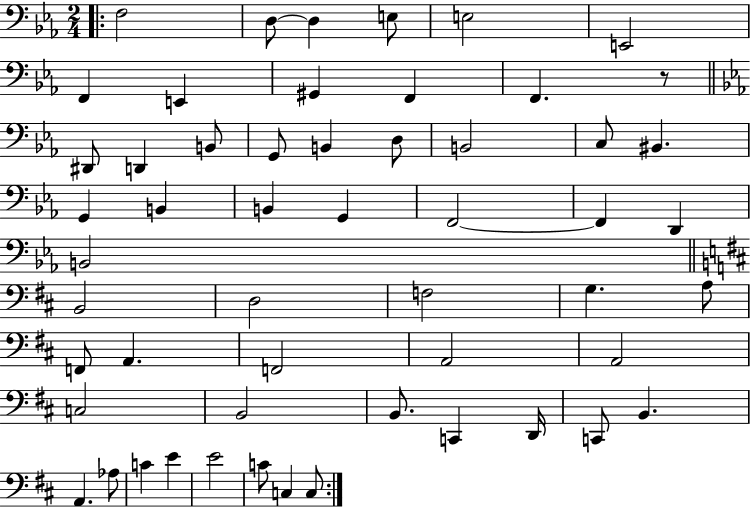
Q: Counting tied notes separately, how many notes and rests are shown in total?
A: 54